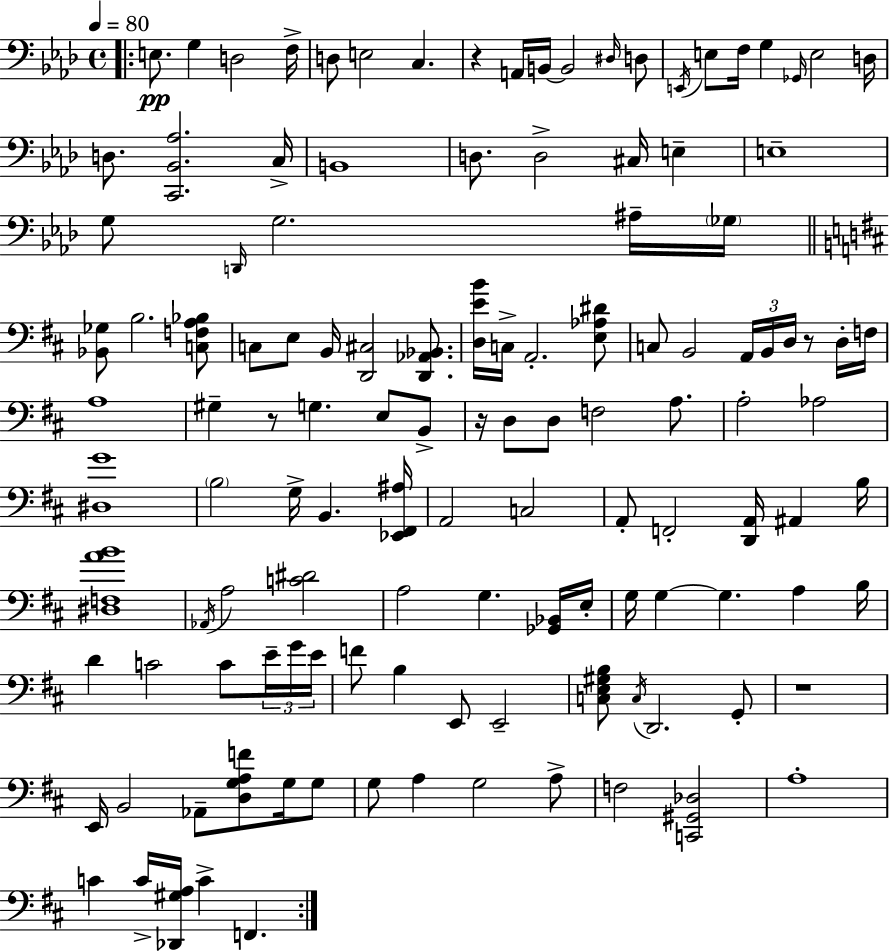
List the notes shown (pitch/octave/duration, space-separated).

E3/e. G3/q D3/h F3/s D3/e E3/h C3/q. R/q A2/s B2/s B2/h {D#3/s} D3/e {E2/s} E3/e F3/s G3/q {Gb2/s} E3/h D3/s D3/e. [C2,Bb2,Ab3]/h. C3/s B2/w D3/e. D3/h C#3/s E3/q E3/w G3/e {D2/s} G3/h. A#3/s Gb3/s [Bb2,Gb3]/e B3/h. [C3,F3,A3,Bb3]/e C3/e E3/e B2/s [D2,C#3]/h [D2,Ab2,Bb2]/e. [D3,E4,B4]/s C3/s A2/h. [E3,Ab3,D#4]/e C3/e B2/h 3(A2/s B2/s D3/s) R/e D3/s F3/s A3/w G#3/q R/e G3/q. E3/e B2/e R/s D3/e D3/e F3/h A3/e. A3/h Ab3/h [D#3,G4]/w B3/h G3/s B2/q. [Eb2,F#2,A#3]/s A2/h C3/h A2/e F2/h [D2,A2]/s A#2/q B3/s [D#3,F3,A4,B4]/w {Ab2/s} A3/h [C4,D#4]/h A3/h G3/q. [Gb2,Bb2]/s E3/s G3/s G3/q G3/q. A3/q B3/s D4/q C4/h C4/e 3(E4/s G4/s E4/s) F4/e B3/q E2/e E2/h [C3,E3,G#3,B3]/e {C3/s} D2/h. G2/e R/w E2/s B2/h Ab2/e [D3,G3,A3,F4]/e G3/s G3/e G3/e A3/q G3/h A3/e F3/h [C2,G#2,Db3]/h A3/w C4/q C4/s [Db2,G#3,A3]/s C4/q F2/q.